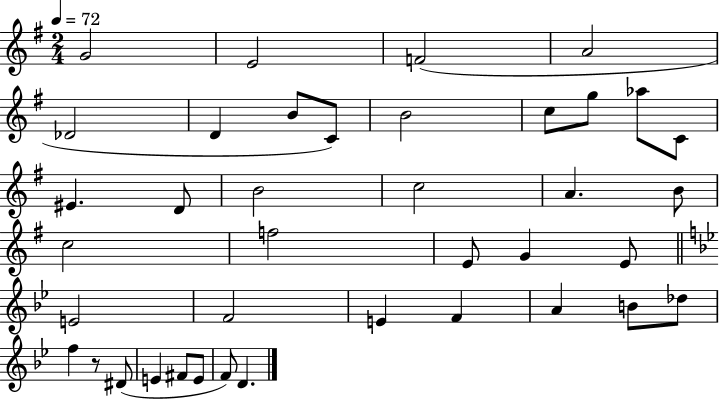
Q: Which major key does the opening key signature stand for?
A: G major